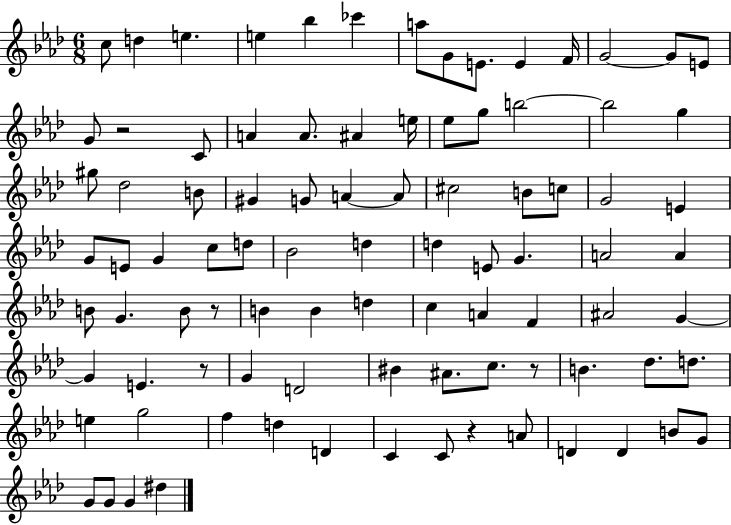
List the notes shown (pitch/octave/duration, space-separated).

C5/e D5/q E5/q. E5/q Bb5/q Cb6/q A5/e G4/e E4/e. E4/q F4/s G4/h G4/e E4/e G4/e R/h C4/e A4/q A4/e. A#4/q E5/s Eb5/e G5/e B5/h B5/h G5/q G#5/e Db5/h B4/e G#4/q G4/e A4/q A4/e C#5/h B4/e C5/e G4/h E4/q G4/e E4/e G4/q C5/e D5/e Bb4/h D5/q D5/q E4/e G4/q. A4/h A4/q B4/e G4/q. B4/e R/e B4/q B4/q D5/q C5/q A4/q F4/q A#4/h G4/q G4/q E4/q. R/e G4/q D4/h B#4/q A#4/e. C5/e. R/e B4/q. Db5/e. D5/e. E5/q G5/h F5/q D5/q D4/q C4/q C4/e R/q A4/e D4/q D4/q B4/e G4/e G4/e G4/e G4/q D#5/q